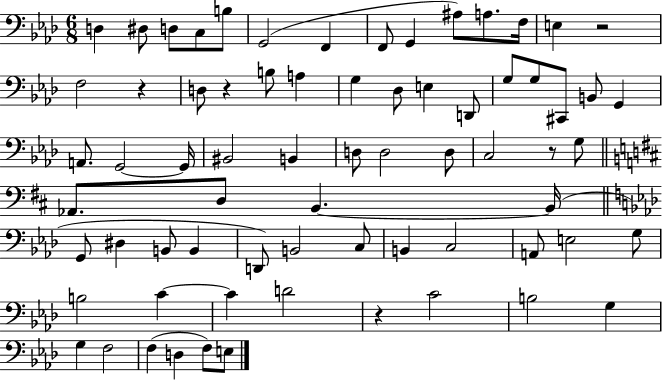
X:1
T:
M:6/8
L:1/8
K:Ab clef=bass
=D,2 ^D, =D, C, =B, | (G,,4 F,,2 | F,, G,,2 ^A,) =A,3/2 F,/2 | =E,2 z4 |
F,4 z2 | =D, z2 =B, =A,2 | G,2 D, =E,2 =D,, | G, G, ^C,, =B,, G,,2 |
=A,,3/2 G,,4- G,,/2 | ^B,,4 =B,,2 | =D, =D,4 =D, | C,4 z G, ||
K:D clef=bass
_A,,3/2 D, B,,3- (B,,/2 ||
K:Fm clef=bass
G,, ^D,2 =B,, =B,,2 | =D,,) =B,,4 C, | =B,,2 C,4 | =A,, =E,4 G, |
=B,4 C2- | C2 =D4 | z2 C4 | =B,4 G,2 |
G,2 F,4 | (F,2 =D,2 F,) =E, |]